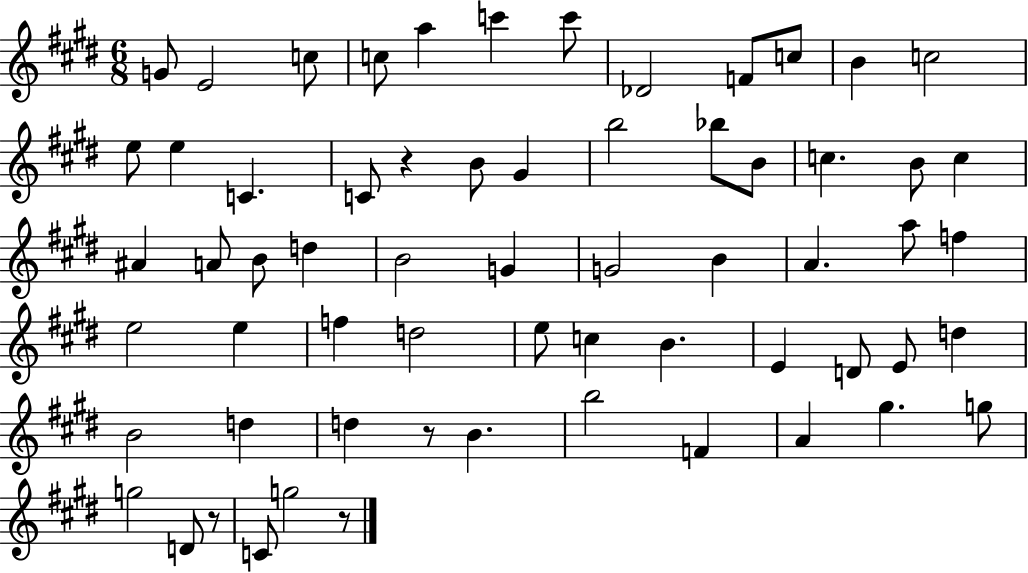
G4/e E4/h C5/e C5/e A5/q C6/q C6/e Db4/h F4/e C5/e B4/q C5/h E5/e E5/q C4/q. C4/e R/q B4/e G#4/q B5/h Bb5/e B4/e C5/q. B4/e C5/q A#4/q A4/e B4/e D5/q B4/h G4/q G4/h B4/q A4/q. A5/e F5/q E5/h E5/q F5/q D5/h E5/e C5/q B4/q. E4/q D4/e E4/e D5/q B4/h D5/q D5/q R/e B4/q. B5/h F4/q A4/q G#5/q. G5/e G5/h D4/e R/e C4/e G5/h R/e